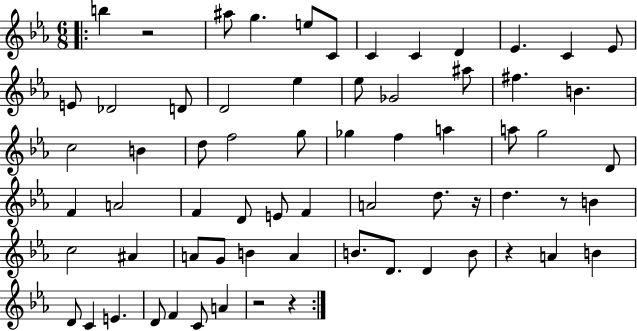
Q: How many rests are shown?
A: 6